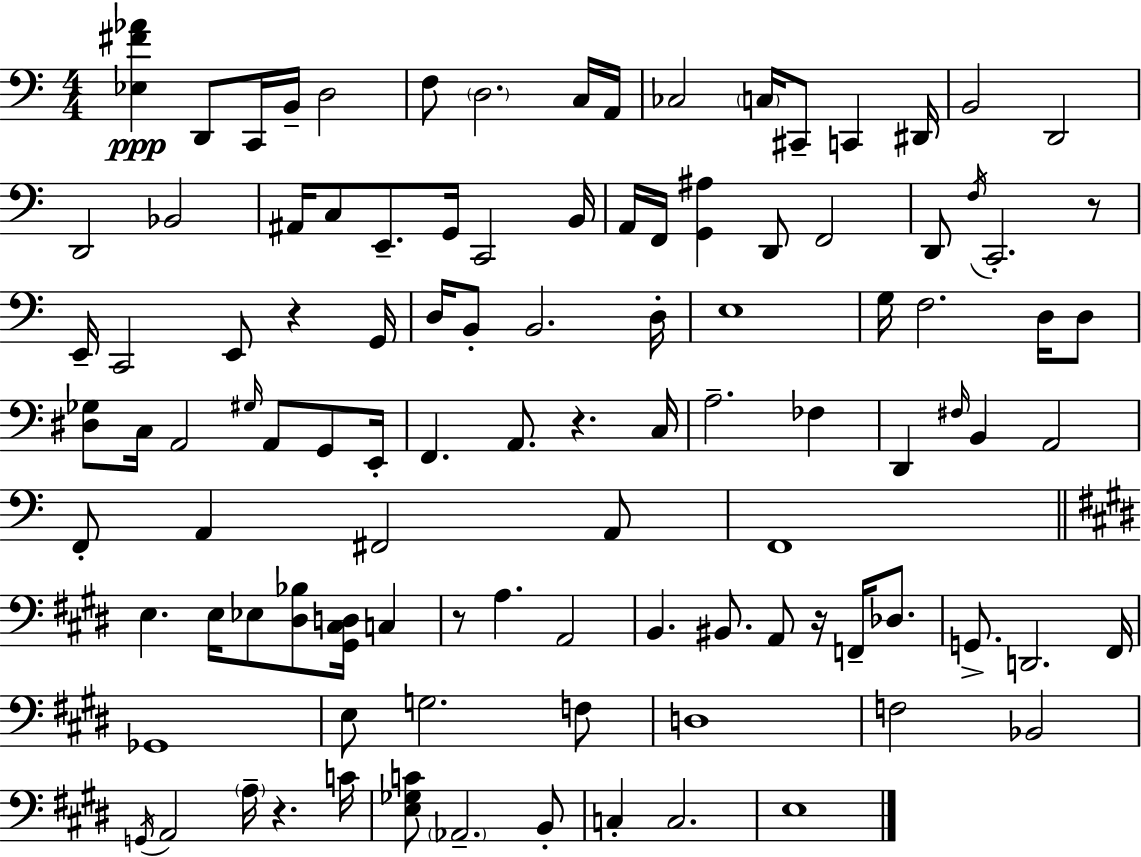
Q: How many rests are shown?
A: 6